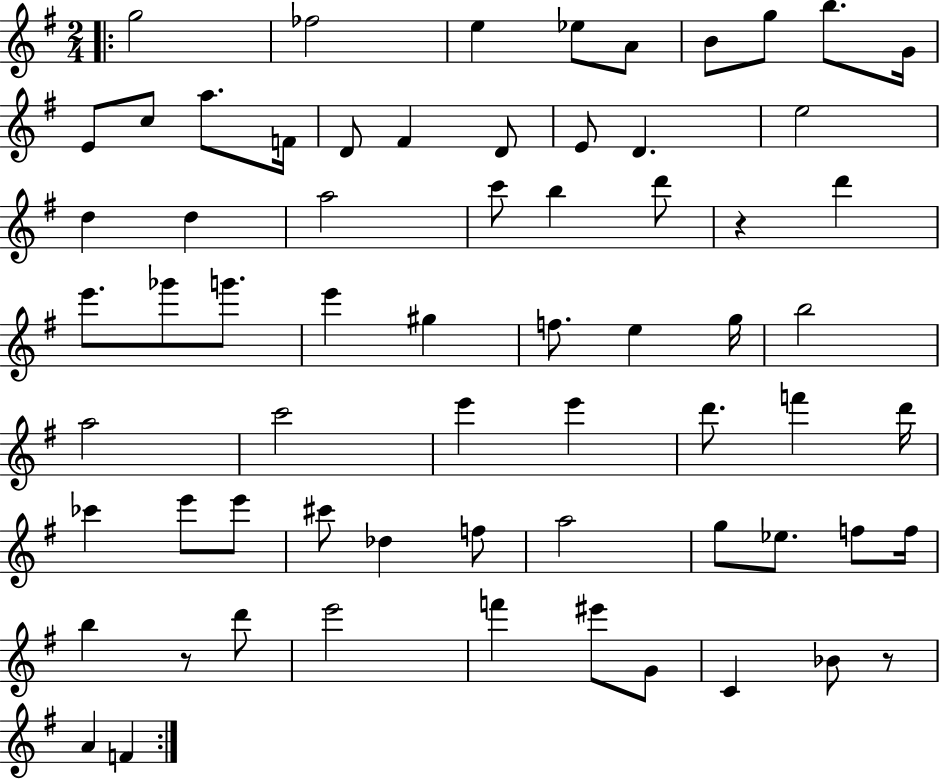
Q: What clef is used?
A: treble